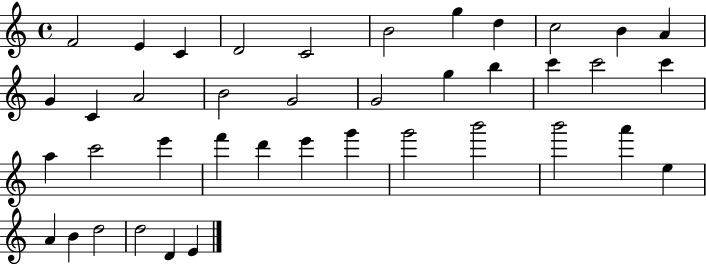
{
  \clef treble
  \time 4/4
  \defaultTimeSignature
  \key c \major
  f'2 e'4 c'4 | d'2 c'2 | b'2 g''4 d''4 | c''2 b'4 a'4 | \break g'4 c'4 a'2 | b'2 g'2 | g'2 g''4 b''4 | c'''4 c'''2 c'''4 | \break a''4 c'''2 e'''4 | f'''4 d'''4 e'''4 g'''4 | g'''2 b'''2 | b'''2 a'''4 e''4 | \break a'4 b'4 d''2 | d''2 d'4 e'4 | \bar "|."
}